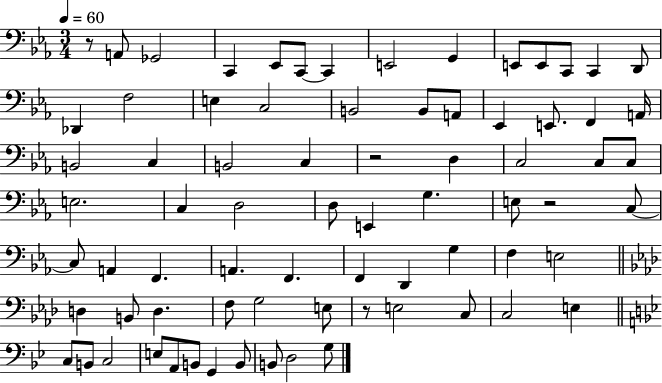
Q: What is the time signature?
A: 3/4